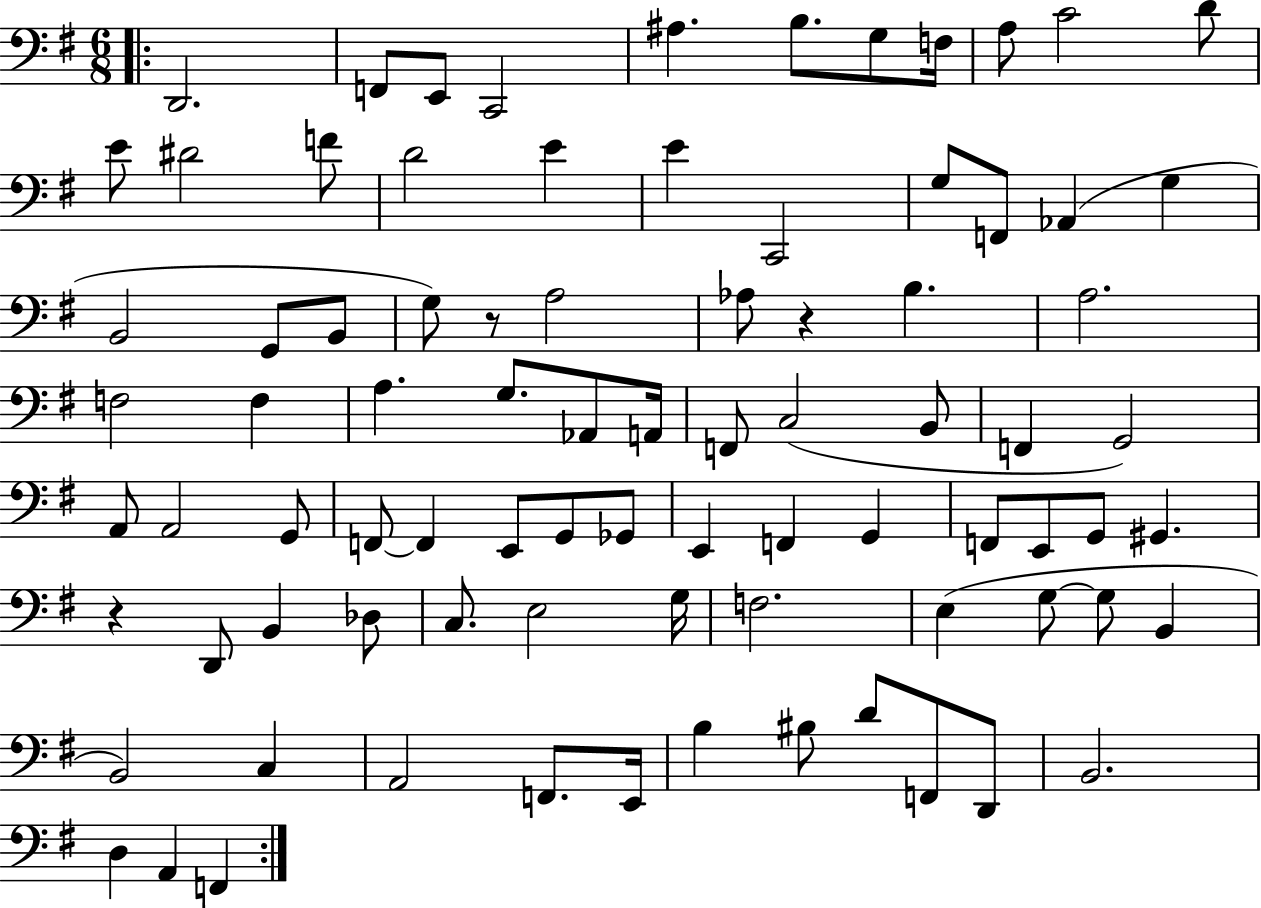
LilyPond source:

{
  \clef bass
  \numericTimeSignature
  \time 6/8
  \key g \major
  \repeat volta 2 { \bar ".|:" d,2. | f,8 e,8 c,2 | ais4. b8. g8 f16 | a8 c'2 d'8 | \break e'8 dis'2 f'8 | d'2 e'4 | e'4 c,2 | g8 f,8 aes,4( g4 | \break b,2 g,8 b,8 | g8) r8 a2 | aes8 r4 b4. | a2. | \break f2 f4 | a4. g8. aes,8 a,16 | f,8 c2( b,8 | f,4 g,2) | \break a,8 a,2 g,8 | f,8~ f,4 e,8 g,8 ges,8 | e,4 f,4 g,4 | f,8 e,8 g,8 gis,4. | \break r4 d,8 b,4 des8 | c8. e2 g16 | f2. | e4( g8~ g8 b,4 | \break b,2) c4 | a,2 f,8. e,16 | b4 bis8 d'8 f,8 d,8 | b,2. | \break d4 a,4 f,4 | }
}